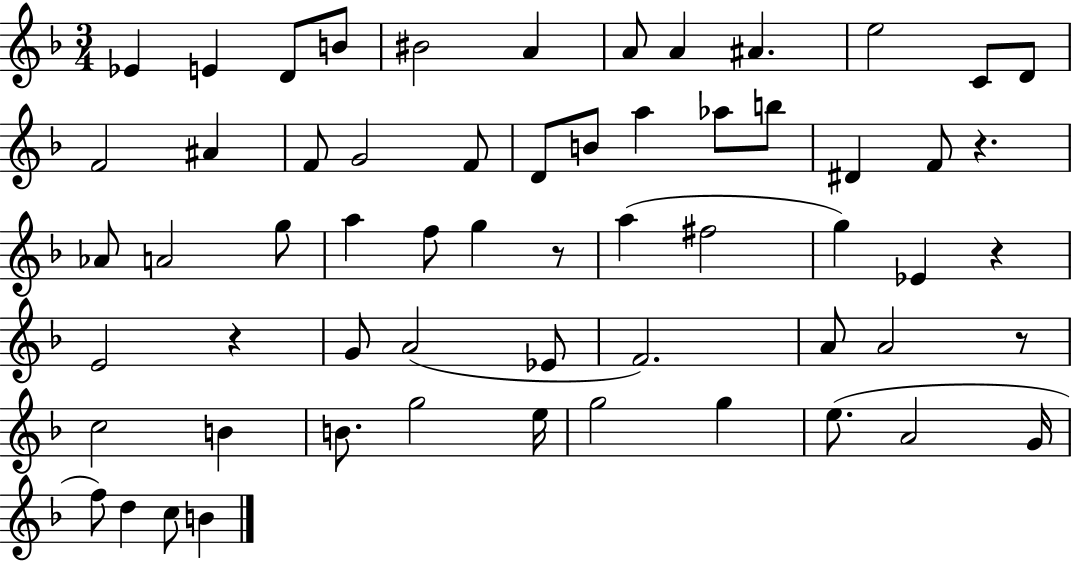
{
  \clef treble
  \numericTimeSignature
  \time 3/4
  \key f \major
  ees'4 e'4 d'8 b'8 | bis'2 a'4 | a'8 a'4 ais'4. | e''2 c'8 d'8 | \break f'2 ais'4 | f'8 g'2 f'8 | d'8 b'8 a''4 aes''8 b''8 | dis'4 f'8 r4. | \break aes'8 a'2 g''8 | a''4 f''8 g''4 r8 | a''4( fis''2 | g''4) ees'4 r4 | \break e'2 r4 | g'8 a'2( ees'8 | f'2.) | a'8 a'2 r8 | \break c''2 b'4 | b'8. g''2 e''16 | g''2 g''4 | e''8.( a'2 g'16 | \break f''8) d''4 c''8 b'4 | \bar "|."
}